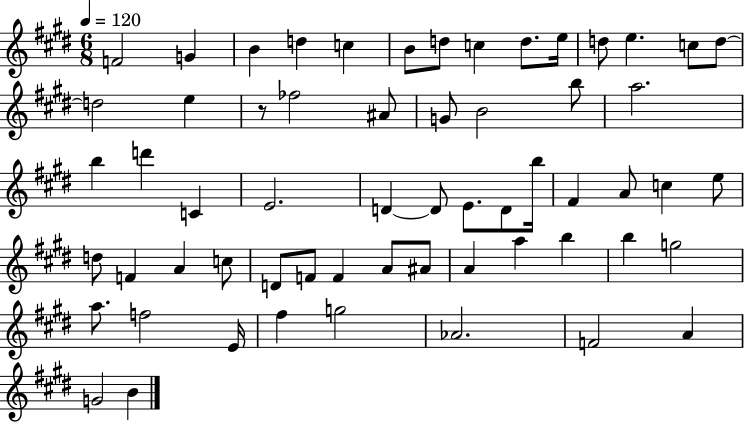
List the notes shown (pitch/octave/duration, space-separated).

F4/h G4/q B4/q D5/q C5/q B4/e D5/e C5/q D5/e. E5/s D5/e E5/q. C5/e D5/e D5/h E5/q R/e Fb5/h A#4/e G4/e B4/h B5/e A5/h. B5/q D6/q C4/q E4/h. D4/q D4/e E4/e. D4/e B5/s F#4/q A4/e C5/q E5/e D5/e F4/q A4/q C5/e D4/e F4/e F4/q A4/e A#4/e A4/q A5/q B5/q B5/q G5/h A5/e. F5/h E4/s F#5/q G5/h Ab4/h. F4/h A4/q G4/h B4/q